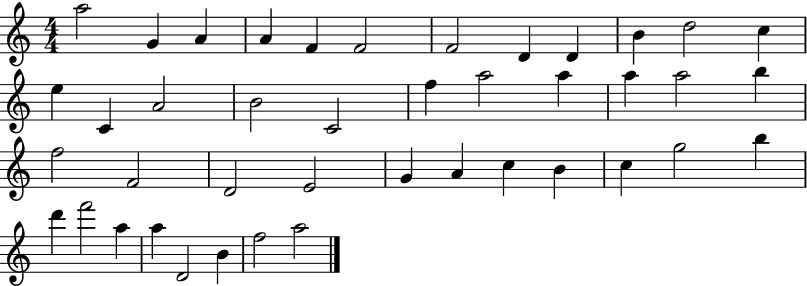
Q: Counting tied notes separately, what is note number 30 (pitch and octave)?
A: C5